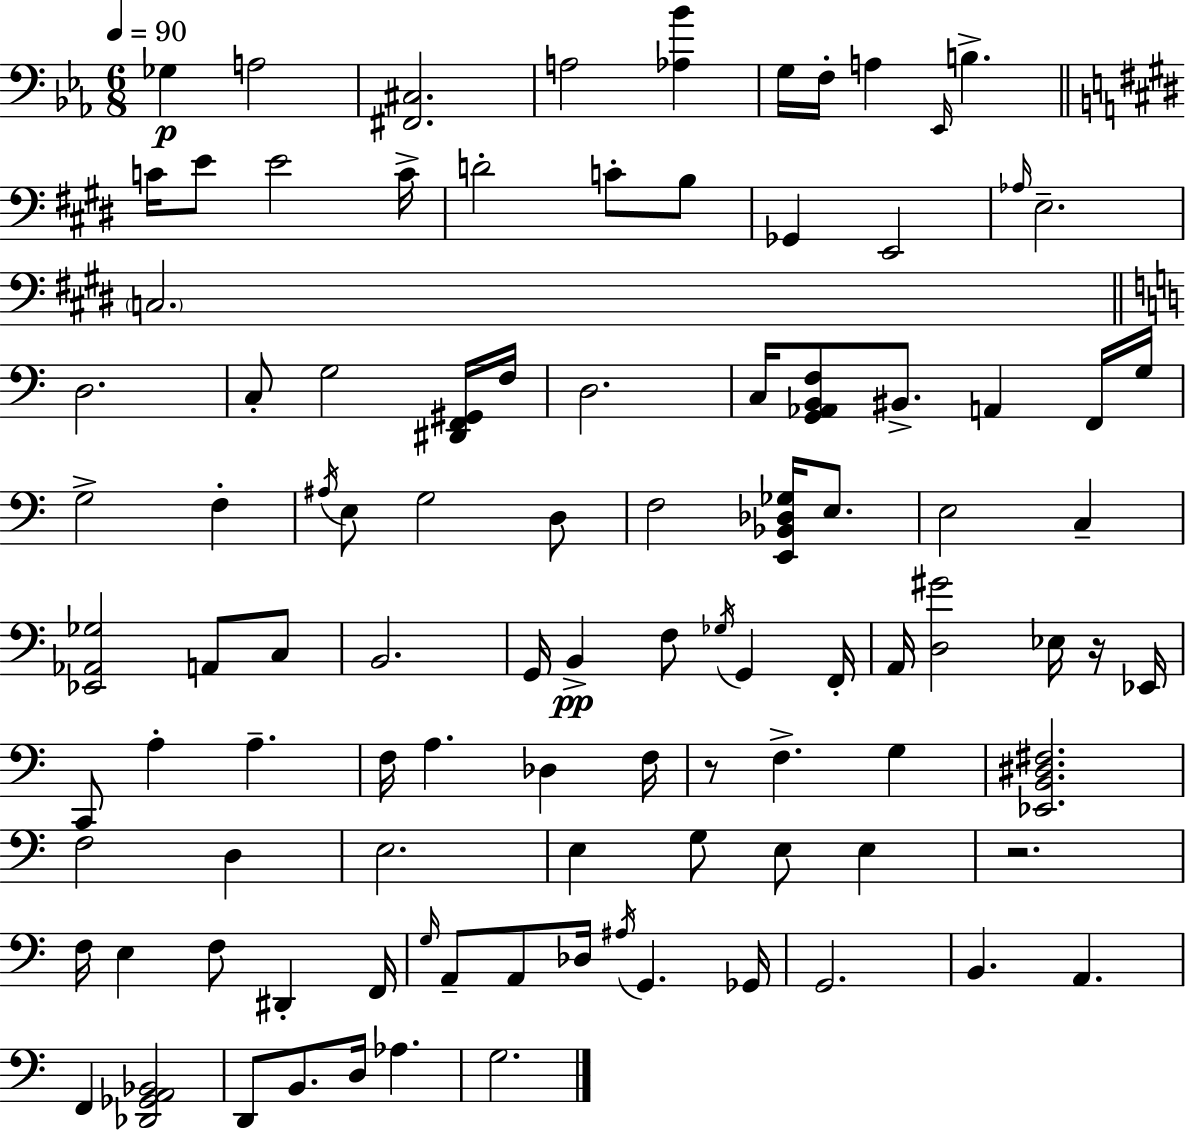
Gb3/q A3/h [F#2,C#3]/h. A3/h [Ab3,Bb4]/q G3/s F3/s A3/q {Eb2/s} B3/q. C4/s E4/e E4/h C4/s D4/h C4/e B3/e Gb2/q E2/h {Ab3/s} E3/h. C3/h. D3/h. C3/e G3/h [D#2,F2,G#2]/s F3/s D3/h. C3/s [G2,Ab2,B2,F3]/e B#2/e. A2/q F2/s G3/s G3/h F3/q {A#3/s} E3/e G3/h D3/e F3/h [E2,Bb2,Db3,Gb3]/s E3/e. E3/h C3/q [Eb2,Ab2,Gb3]/h A2/e C3/e B2/h. G2/s B2/q F3/e {Gb3/s} G2/q F2/s A2/s [D3,G#4]/h Eb3/s R/s Eb2/s C2/e A3/q A3/q. F3/s A3/q. Db3/q F3/s R/e F3/q. G3/q [Eb2,B2,D#3,F#3]/h. F3/h D3/q E3/h. E3/q G3/e E3/e E3/q R/h. F3/s E3/q F3/e D#2/q F2/s {G3/s} A2/e A2/e Db3/s {A#3/s} G2/q. Gb2/s G2/h. B2/q. A2/q. F2/q [Db2,Gb2,A2,Bb2]/h D2/e B2/e. D3/s Ab3/q. G3/h.